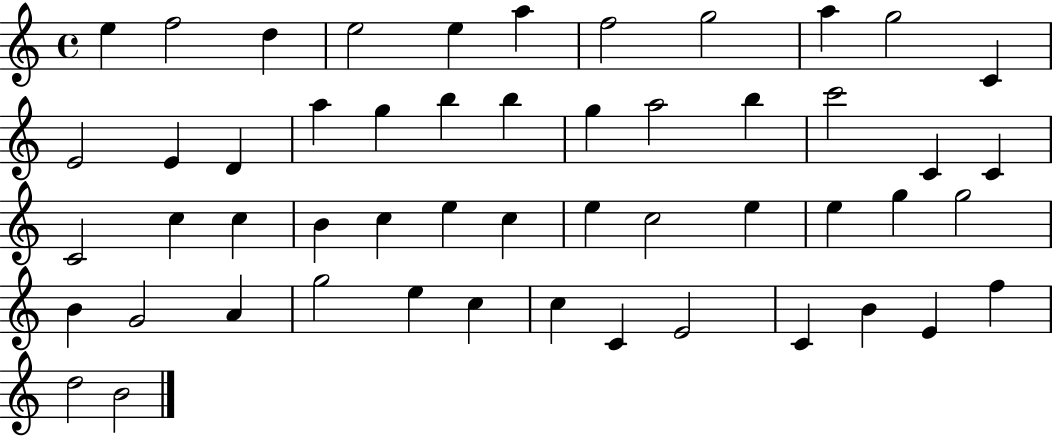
E5/q F5/h D5/q E5/h E5/q A5/q F5/h G5/h A5/q G5/h C4/q E4/h E4/q D4/q A5/q G5/q B5/q B5/q G5/q A5/h B5/q C6/h C4/q C4/q C4/h C5/q C5/q B4/q C5/q E5/q C5/q E5/q C5/h E5/q E5/q G5/q G5/h B4/q G4/h A4/q G5/h E5/q C5/q C5/q C4/q E4/h C4/q B4/q E4/q F5/q D5/h B4/h